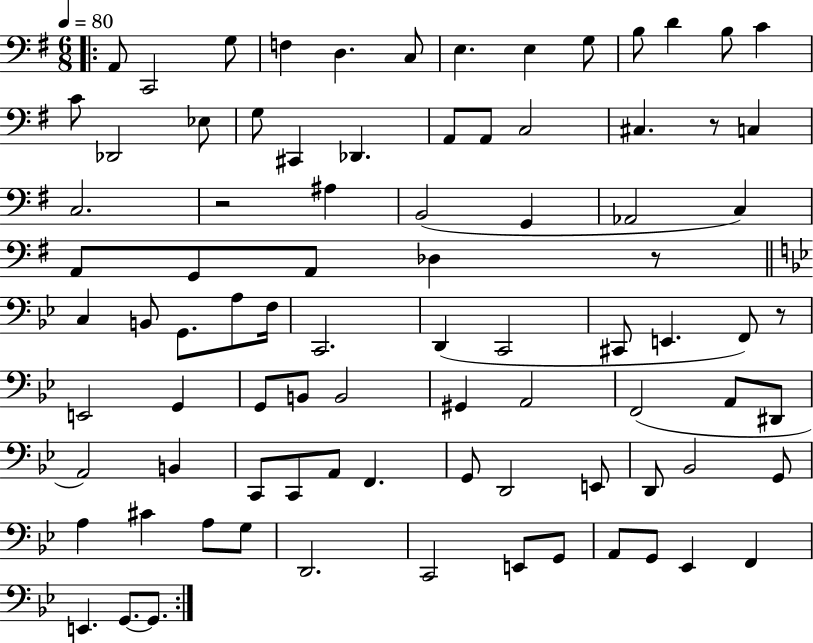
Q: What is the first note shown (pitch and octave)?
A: A2